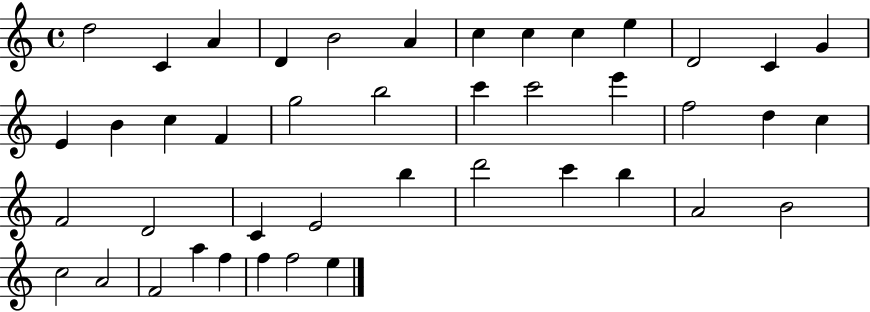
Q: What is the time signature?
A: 4/4